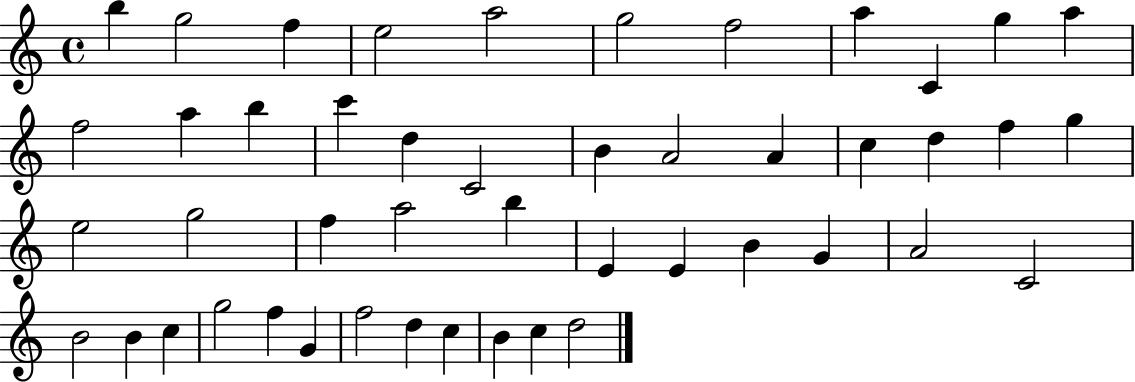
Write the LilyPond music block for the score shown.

{
  \clef treble
  \time 4/4
  \defaultTimeSignature
  \key c \major
  b''4 g''2 f''4 | e''2 a''2 | g''2 f''2 | a''4 c'4 g''4 a''4 | \break f''2 a''4 b''4 | c'''4 d''4 c'2 | b'4 a'2 a'4 | c''4 d''4 f''4 g''4 | \break e''2 g''2 | f''4 a''2 b''4 | e'4 e'4 b'4 g'4 | a'2 c'2 | \break b'2 b'4 c''4 | g''2 f''4 g'4 | f''2 d''4 c''4 | b'4 c''4 d''2 | \break \bar "|."
}